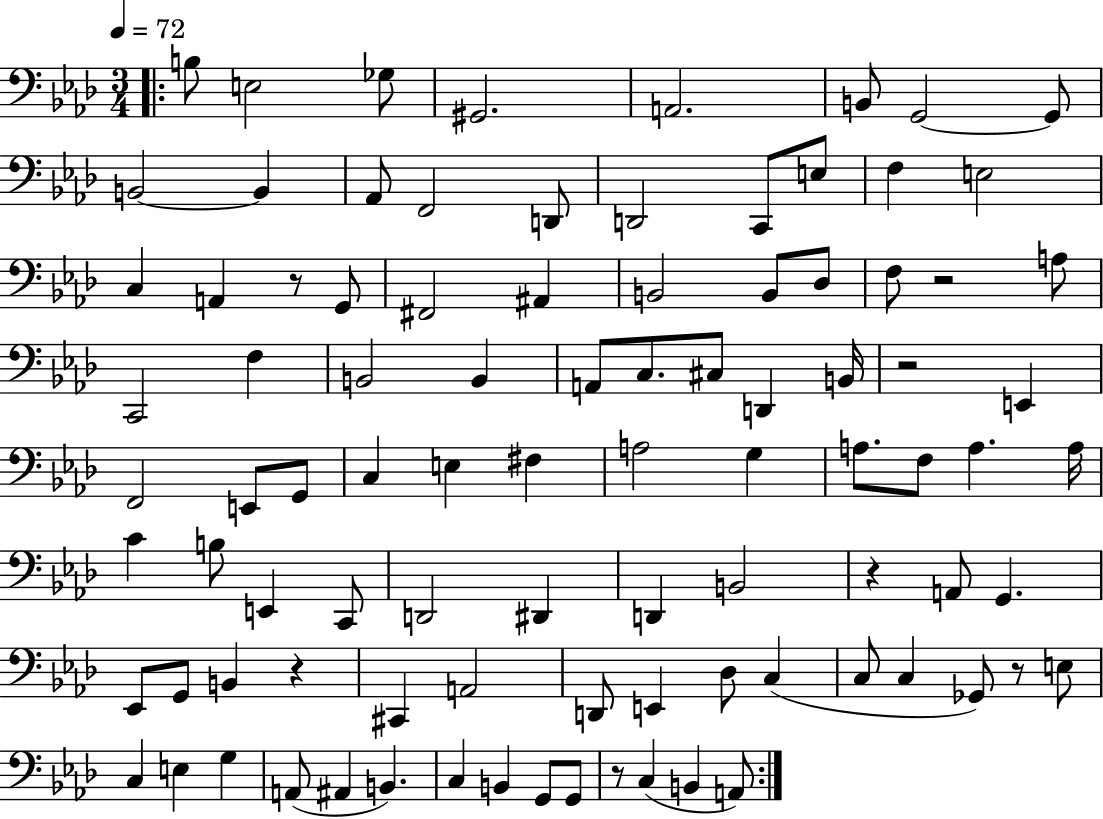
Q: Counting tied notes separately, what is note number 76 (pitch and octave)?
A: G3